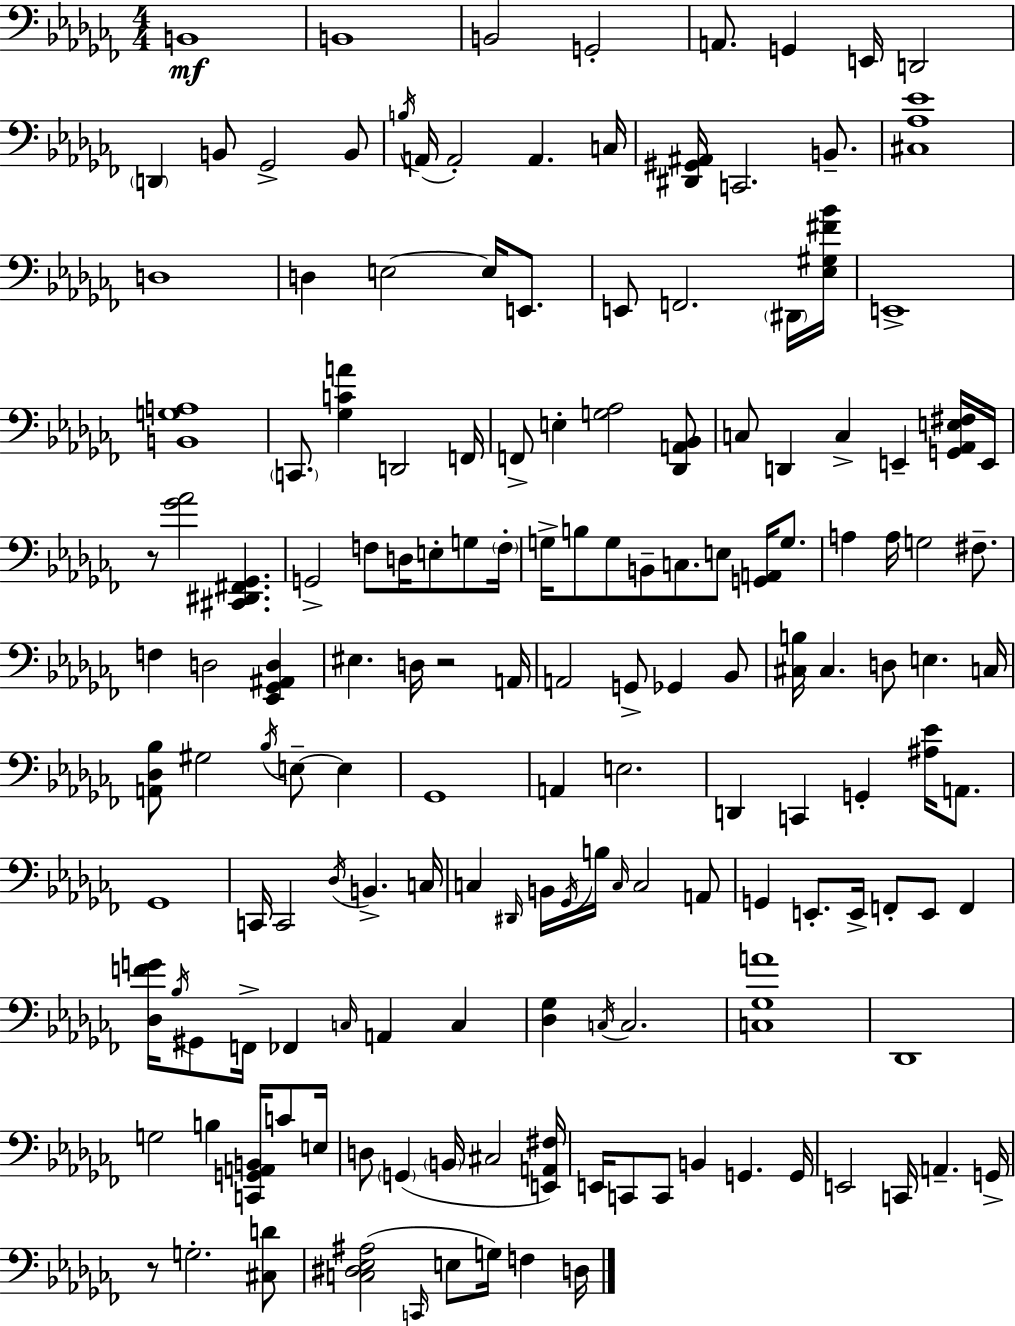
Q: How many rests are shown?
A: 3